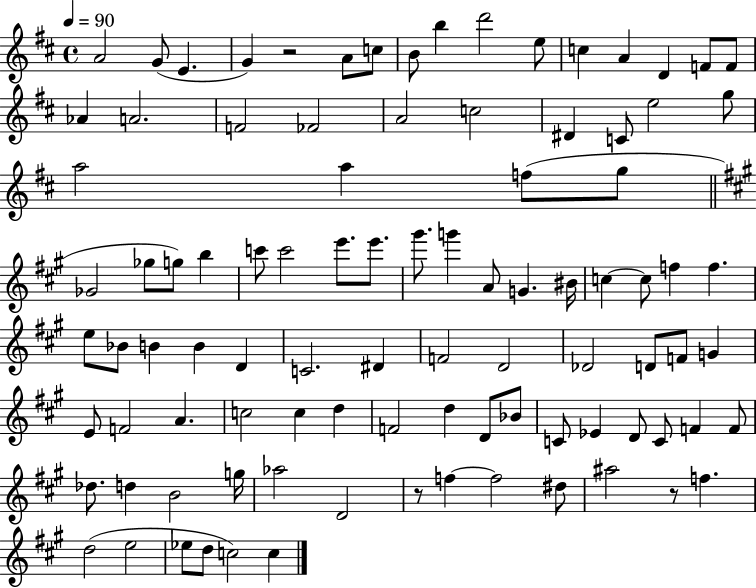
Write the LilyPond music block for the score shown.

{
  \clef treble
  \time 4/4
  \defaultTimeSignature
  \key d \major
  \tempo 4 = 90
  a'2 g'8( e'4. | g'4) r2 a'8 c''8 | b'8 b''4 d'''2 e''8 | c''4 a'4 d'4 f'8 f'8 | \break aes'4 a'2. | f'2 fes'2 | a'2 c''2 | dis'4 c'8 e''2 g''8 | \break a''2 a''4 f''8( g''8 | \bar "||" \break \key a \major ges'2 ges''8 g''8) b''4 | c'''8 c'''2 e'''8. e'''8. | gis'''8. g'''4 a'8 g'4. bis'16 | c''4~ c''8 f''4 f''4. | \break e''8 bes'8 b'4 b'4 d'4 | c'2. dis'4 | f'2 d'2 | des'2 d'8 f'8 g'4 | \break e'8 f'2 a'4. | c''2 c''4 d''4 | f'2 d''4 d'8 bes'8 | c'8 ees'4 d'8 c'8 f'4 f'8 | \break des''8. d''4 b'2 g''16 | aes''2 d'2 | r8 f''4~ f''2 dis''8 | ais''2 r8 f''4. | \break d''2( e''2 | ees''8 d''8 c''2) c''4 | \bar "|."
}